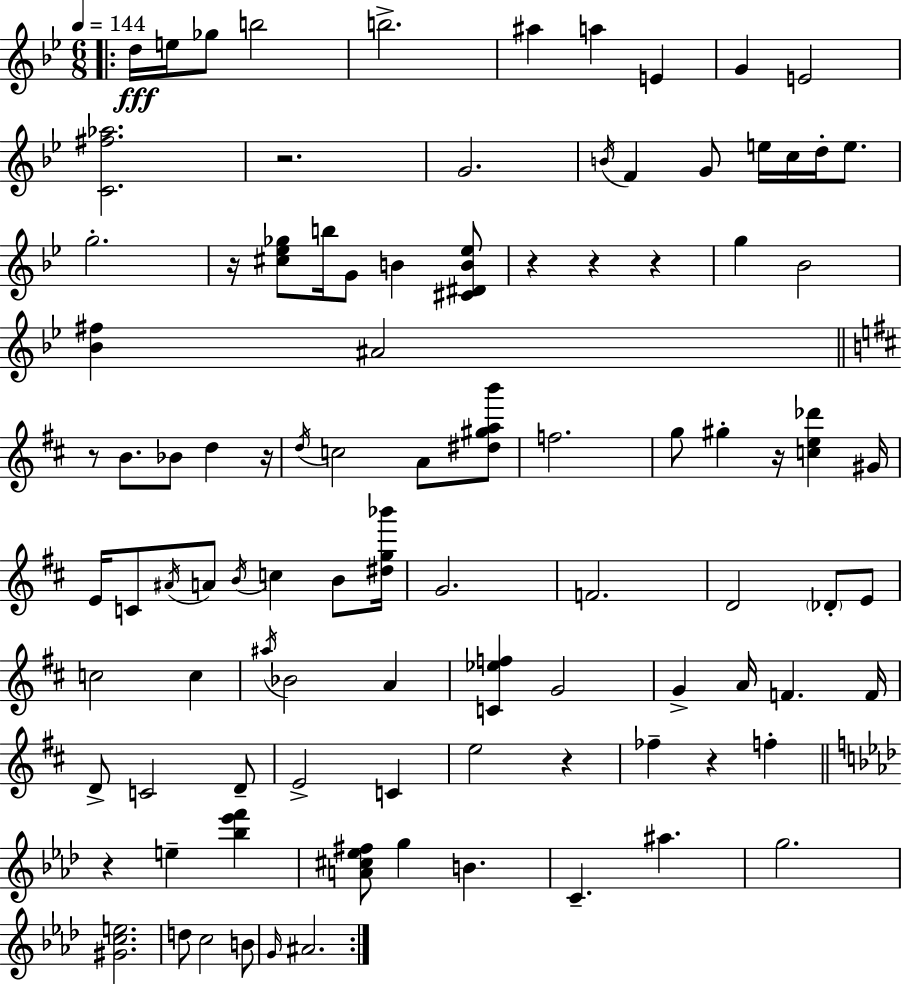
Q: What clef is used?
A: treble